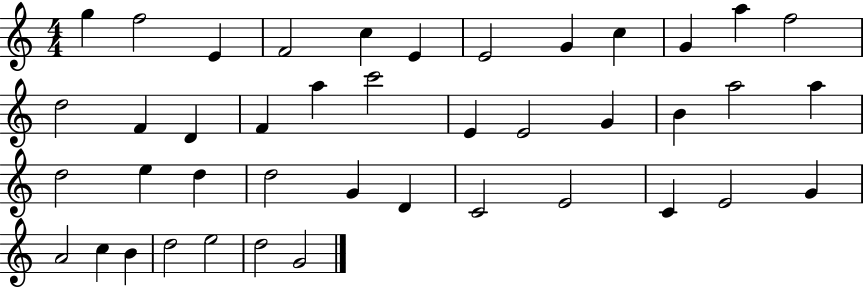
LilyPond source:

{
  \clef treble
  \numericTimeSignature
  \time 4/4
  \key c \major
  g''4 f''2 e'4 | f'2 c''4 e'4 | e'2 g'4 c''4 | g'4 a''4 f''2 | \break d''2 f'4 d'4 | f'4 a''4 c'''2 | e'4 e'2 g'4 | b'4 a''2 a''4 | \break d''2 e''4 d''4 | d''2 g'4 d'4 | c'2 e'2 | c'4 e'2 g'4 | \break a'2 c''4 b'4 | d''2 e''2 | d''2 g'2 | \bar "|."
}